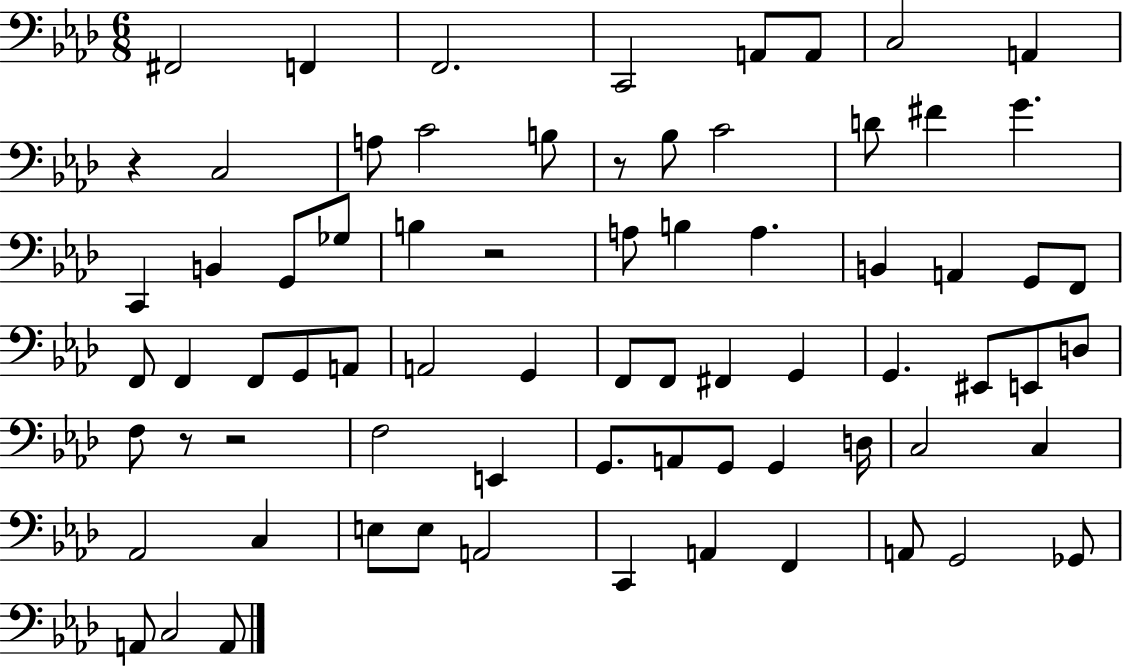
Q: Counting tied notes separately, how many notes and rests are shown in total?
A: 73